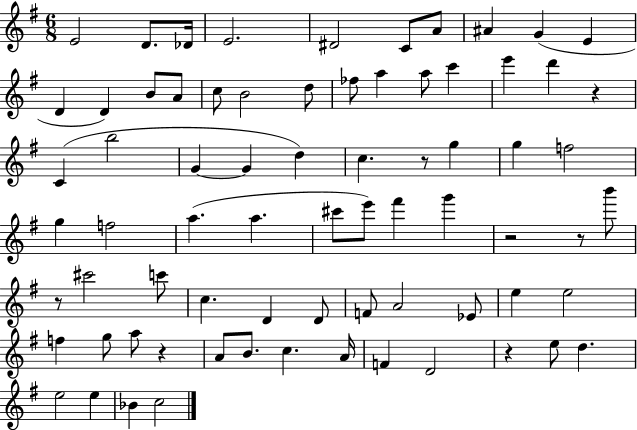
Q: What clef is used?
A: treble